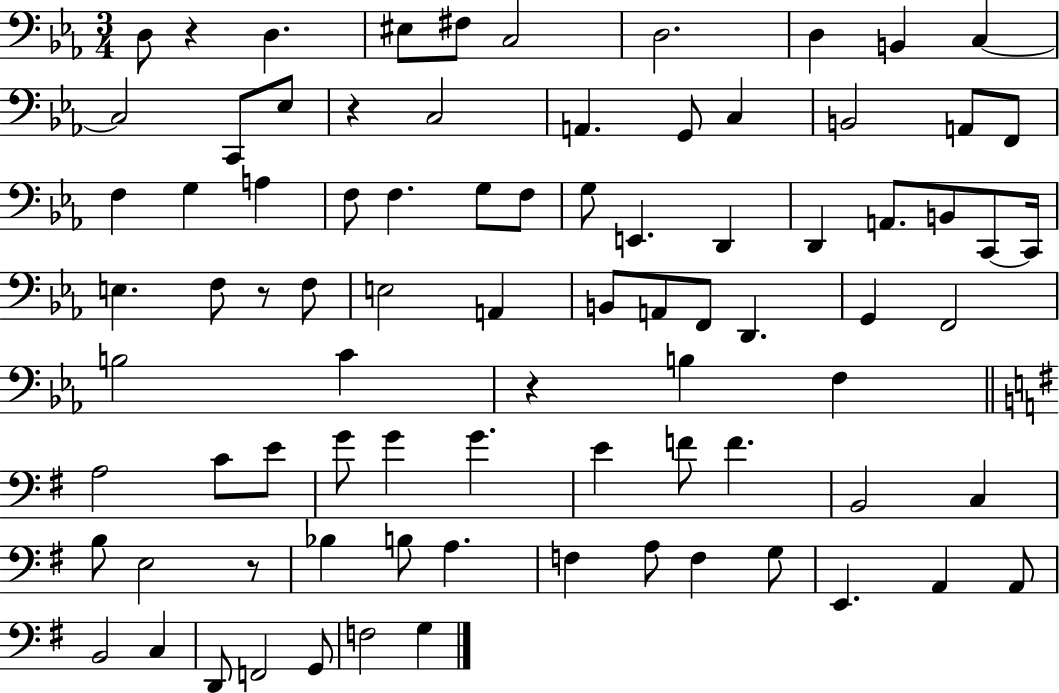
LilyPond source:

{
  \clef bass
  \numericTimeSignature
  \time 3/4
  \key ees \major
  d8 r4 d4. | eis8 fis8 c2 | d2. | d4 b,4 c4~ | \break c2 c,8 ees8 | r4 c2 | a,4. g,8 c4 | b,2 a,8 f,8 | \break f4 g4 a4 | f8 f4. g8 f8 | g8 e,4. d,4 | d,4 a,8. b,8 c,8~ c,16 | \break e4. f8 r8 f8 | e2 a,4 | b,8 a,8 f,8 d,4. | g,4 f,2 | \break b2 c'4 | r4 b4 f4 | \bar "||" \break \key g \major a2 c'8 e'8 | g'8 g'4 g'4. | e'4 f'8 f'4. | b,2 c4 | \break b8 e2 r8 | bes4 b8 a4. | f4 a8 f4 g8 | e,4. a,4 a,8 | \break b,2 c4 | d,8 f,2 g,8 | f2 g4 | \bar "|."
}